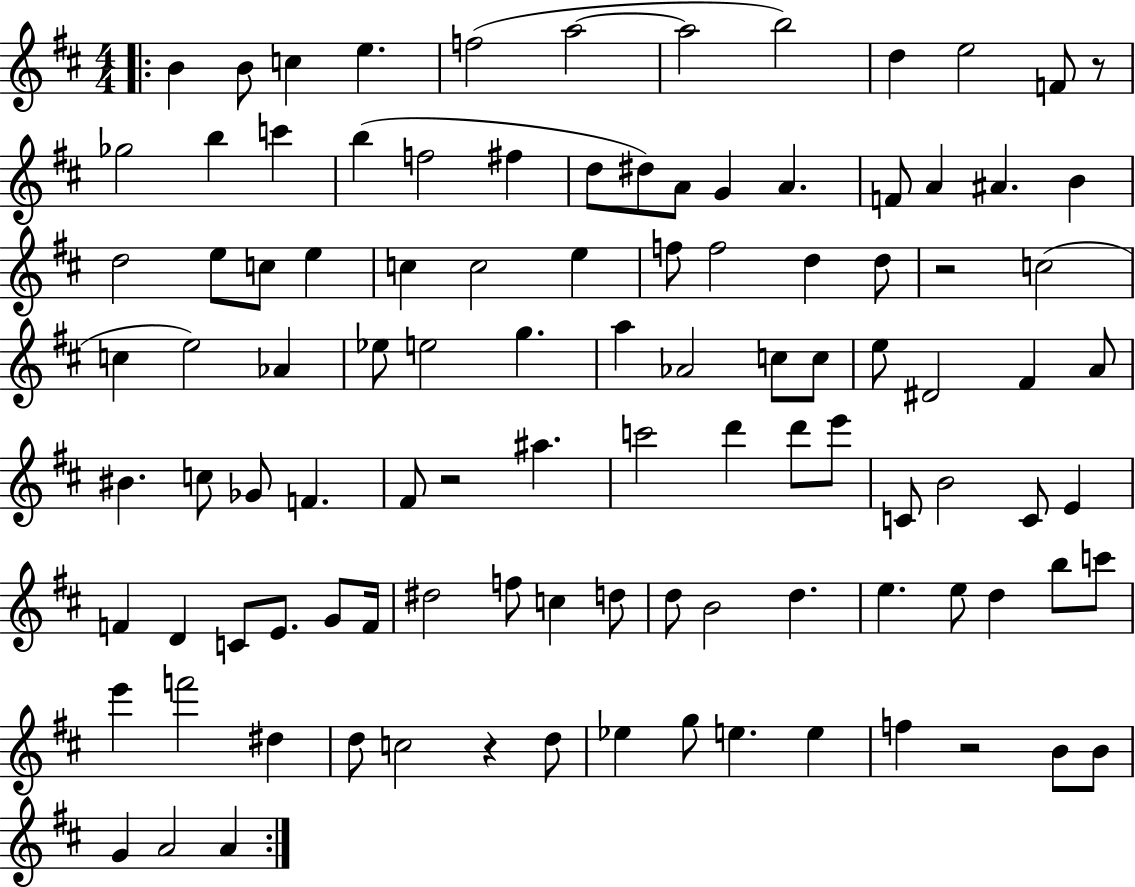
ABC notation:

X:1
T:
M:4/4
L:1/8
K:D
|: B2 B =c2 e3 | (=f4 a4- | a4 b4) | d2 e4 =F z |
_g4 b2 =c'2 | (b2 =f4 ^f2 | d ^d) A G2 A3 | =F A2 ^A3 B2 |
d4 e =c e2 | =c2 =c4 e2 | =f =f4 d2 d | z4 (=c4 |
=c2 e4) _A2 | _e =e4 g3 | a2 _A4 =c =c | e ^D4 F2 A |
^B3 =c _G =F3 | F z4 ^a3 | =c'4 d'2 d' e' | =C B4 =C E2 |
=F2 D2 =C E3/2 G =F/2 | ^d4 =f =c2 =d | d B4 d3 | e3 e d2 b =c' |
e'2 =f'4 ^d2 | d =c4 z2 d | _e2 g =e3 =e2 | =f2 z4 B B |
G2 A4 A2 :|